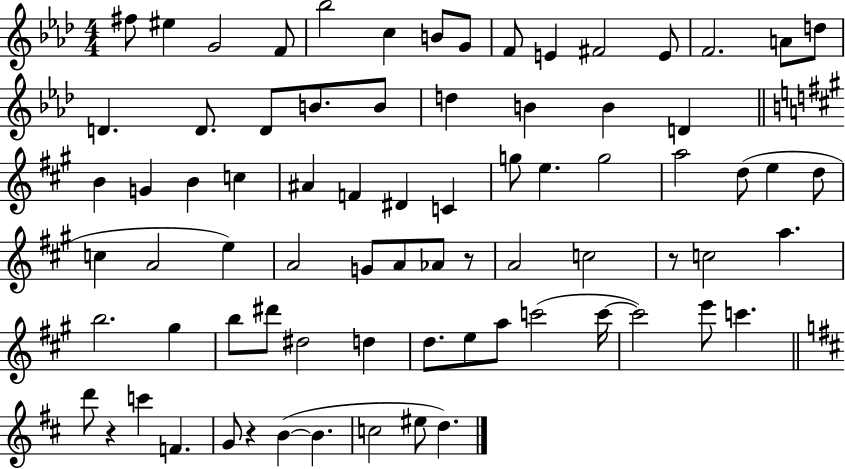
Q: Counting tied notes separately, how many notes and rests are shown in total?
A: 77